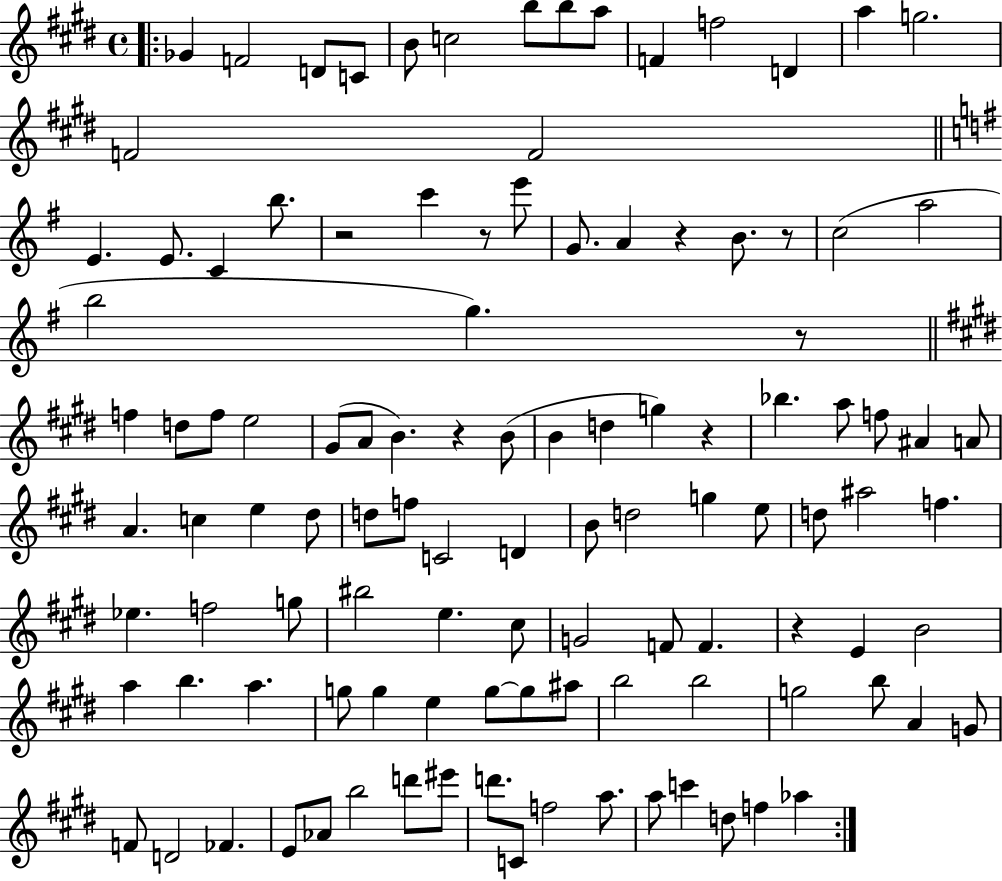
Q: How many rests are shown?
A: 8